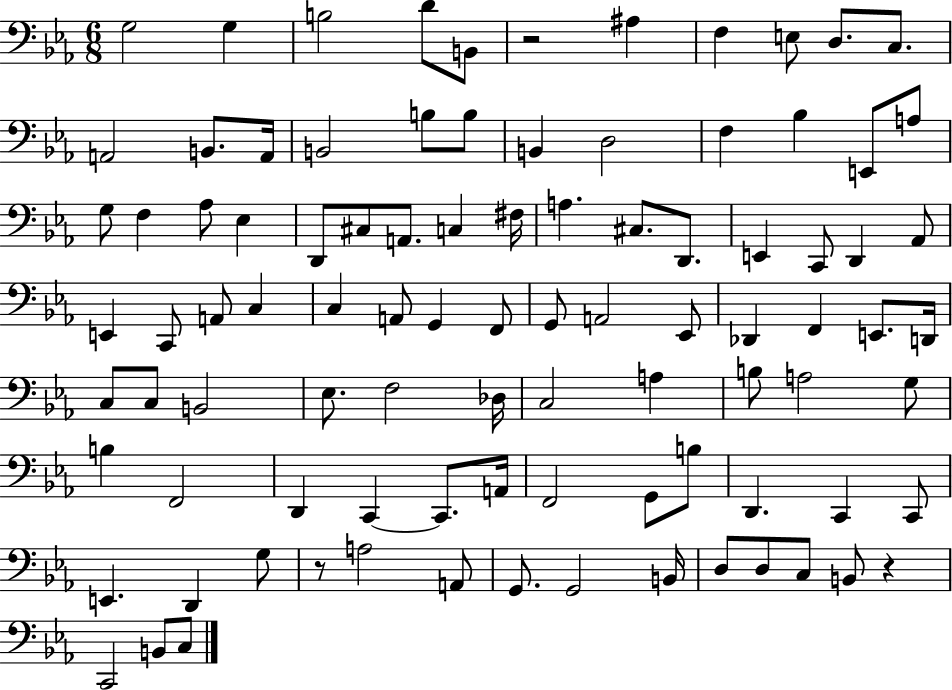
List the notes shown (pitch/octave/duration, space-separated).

G3/h G3/q B3/h D4/e B2/e R/h A#3/q F3/q E3/e D3/e. C3/e. A2/h B2/e. A2/s B2/h B3/e B3/e B2/q D3/h F3/q Bb3/q E2/e A3/e G3/e F3/q Ab3/e Eb3/q D2/e C#3/e A2/e. C3/q F#3/s A3/q. C#3/e. D2/e. E2/q C2/e D2/q Ab2/e E2/q C2/e A2/e C3/q C3/q A2/e G2/q F2/e G2/e A2/h Eb2/e Db2/q F2/q E2/e. D2/s C3/e C3/e B2/h Eb3/e. F3/h Db3/s C3/h A3/q B3/e A3/h G3/e B3/q F2/h D2/q C2/q C2/e. A2/s F2/h G2/e B3/e D2/q. C2/q C2/e E2/q. D2/q G3/e R/e A3/h A2/e G2/e. G2/h B2/s D3/e D3/e C3/e B2/e R/q C2/h B2/e C3/e